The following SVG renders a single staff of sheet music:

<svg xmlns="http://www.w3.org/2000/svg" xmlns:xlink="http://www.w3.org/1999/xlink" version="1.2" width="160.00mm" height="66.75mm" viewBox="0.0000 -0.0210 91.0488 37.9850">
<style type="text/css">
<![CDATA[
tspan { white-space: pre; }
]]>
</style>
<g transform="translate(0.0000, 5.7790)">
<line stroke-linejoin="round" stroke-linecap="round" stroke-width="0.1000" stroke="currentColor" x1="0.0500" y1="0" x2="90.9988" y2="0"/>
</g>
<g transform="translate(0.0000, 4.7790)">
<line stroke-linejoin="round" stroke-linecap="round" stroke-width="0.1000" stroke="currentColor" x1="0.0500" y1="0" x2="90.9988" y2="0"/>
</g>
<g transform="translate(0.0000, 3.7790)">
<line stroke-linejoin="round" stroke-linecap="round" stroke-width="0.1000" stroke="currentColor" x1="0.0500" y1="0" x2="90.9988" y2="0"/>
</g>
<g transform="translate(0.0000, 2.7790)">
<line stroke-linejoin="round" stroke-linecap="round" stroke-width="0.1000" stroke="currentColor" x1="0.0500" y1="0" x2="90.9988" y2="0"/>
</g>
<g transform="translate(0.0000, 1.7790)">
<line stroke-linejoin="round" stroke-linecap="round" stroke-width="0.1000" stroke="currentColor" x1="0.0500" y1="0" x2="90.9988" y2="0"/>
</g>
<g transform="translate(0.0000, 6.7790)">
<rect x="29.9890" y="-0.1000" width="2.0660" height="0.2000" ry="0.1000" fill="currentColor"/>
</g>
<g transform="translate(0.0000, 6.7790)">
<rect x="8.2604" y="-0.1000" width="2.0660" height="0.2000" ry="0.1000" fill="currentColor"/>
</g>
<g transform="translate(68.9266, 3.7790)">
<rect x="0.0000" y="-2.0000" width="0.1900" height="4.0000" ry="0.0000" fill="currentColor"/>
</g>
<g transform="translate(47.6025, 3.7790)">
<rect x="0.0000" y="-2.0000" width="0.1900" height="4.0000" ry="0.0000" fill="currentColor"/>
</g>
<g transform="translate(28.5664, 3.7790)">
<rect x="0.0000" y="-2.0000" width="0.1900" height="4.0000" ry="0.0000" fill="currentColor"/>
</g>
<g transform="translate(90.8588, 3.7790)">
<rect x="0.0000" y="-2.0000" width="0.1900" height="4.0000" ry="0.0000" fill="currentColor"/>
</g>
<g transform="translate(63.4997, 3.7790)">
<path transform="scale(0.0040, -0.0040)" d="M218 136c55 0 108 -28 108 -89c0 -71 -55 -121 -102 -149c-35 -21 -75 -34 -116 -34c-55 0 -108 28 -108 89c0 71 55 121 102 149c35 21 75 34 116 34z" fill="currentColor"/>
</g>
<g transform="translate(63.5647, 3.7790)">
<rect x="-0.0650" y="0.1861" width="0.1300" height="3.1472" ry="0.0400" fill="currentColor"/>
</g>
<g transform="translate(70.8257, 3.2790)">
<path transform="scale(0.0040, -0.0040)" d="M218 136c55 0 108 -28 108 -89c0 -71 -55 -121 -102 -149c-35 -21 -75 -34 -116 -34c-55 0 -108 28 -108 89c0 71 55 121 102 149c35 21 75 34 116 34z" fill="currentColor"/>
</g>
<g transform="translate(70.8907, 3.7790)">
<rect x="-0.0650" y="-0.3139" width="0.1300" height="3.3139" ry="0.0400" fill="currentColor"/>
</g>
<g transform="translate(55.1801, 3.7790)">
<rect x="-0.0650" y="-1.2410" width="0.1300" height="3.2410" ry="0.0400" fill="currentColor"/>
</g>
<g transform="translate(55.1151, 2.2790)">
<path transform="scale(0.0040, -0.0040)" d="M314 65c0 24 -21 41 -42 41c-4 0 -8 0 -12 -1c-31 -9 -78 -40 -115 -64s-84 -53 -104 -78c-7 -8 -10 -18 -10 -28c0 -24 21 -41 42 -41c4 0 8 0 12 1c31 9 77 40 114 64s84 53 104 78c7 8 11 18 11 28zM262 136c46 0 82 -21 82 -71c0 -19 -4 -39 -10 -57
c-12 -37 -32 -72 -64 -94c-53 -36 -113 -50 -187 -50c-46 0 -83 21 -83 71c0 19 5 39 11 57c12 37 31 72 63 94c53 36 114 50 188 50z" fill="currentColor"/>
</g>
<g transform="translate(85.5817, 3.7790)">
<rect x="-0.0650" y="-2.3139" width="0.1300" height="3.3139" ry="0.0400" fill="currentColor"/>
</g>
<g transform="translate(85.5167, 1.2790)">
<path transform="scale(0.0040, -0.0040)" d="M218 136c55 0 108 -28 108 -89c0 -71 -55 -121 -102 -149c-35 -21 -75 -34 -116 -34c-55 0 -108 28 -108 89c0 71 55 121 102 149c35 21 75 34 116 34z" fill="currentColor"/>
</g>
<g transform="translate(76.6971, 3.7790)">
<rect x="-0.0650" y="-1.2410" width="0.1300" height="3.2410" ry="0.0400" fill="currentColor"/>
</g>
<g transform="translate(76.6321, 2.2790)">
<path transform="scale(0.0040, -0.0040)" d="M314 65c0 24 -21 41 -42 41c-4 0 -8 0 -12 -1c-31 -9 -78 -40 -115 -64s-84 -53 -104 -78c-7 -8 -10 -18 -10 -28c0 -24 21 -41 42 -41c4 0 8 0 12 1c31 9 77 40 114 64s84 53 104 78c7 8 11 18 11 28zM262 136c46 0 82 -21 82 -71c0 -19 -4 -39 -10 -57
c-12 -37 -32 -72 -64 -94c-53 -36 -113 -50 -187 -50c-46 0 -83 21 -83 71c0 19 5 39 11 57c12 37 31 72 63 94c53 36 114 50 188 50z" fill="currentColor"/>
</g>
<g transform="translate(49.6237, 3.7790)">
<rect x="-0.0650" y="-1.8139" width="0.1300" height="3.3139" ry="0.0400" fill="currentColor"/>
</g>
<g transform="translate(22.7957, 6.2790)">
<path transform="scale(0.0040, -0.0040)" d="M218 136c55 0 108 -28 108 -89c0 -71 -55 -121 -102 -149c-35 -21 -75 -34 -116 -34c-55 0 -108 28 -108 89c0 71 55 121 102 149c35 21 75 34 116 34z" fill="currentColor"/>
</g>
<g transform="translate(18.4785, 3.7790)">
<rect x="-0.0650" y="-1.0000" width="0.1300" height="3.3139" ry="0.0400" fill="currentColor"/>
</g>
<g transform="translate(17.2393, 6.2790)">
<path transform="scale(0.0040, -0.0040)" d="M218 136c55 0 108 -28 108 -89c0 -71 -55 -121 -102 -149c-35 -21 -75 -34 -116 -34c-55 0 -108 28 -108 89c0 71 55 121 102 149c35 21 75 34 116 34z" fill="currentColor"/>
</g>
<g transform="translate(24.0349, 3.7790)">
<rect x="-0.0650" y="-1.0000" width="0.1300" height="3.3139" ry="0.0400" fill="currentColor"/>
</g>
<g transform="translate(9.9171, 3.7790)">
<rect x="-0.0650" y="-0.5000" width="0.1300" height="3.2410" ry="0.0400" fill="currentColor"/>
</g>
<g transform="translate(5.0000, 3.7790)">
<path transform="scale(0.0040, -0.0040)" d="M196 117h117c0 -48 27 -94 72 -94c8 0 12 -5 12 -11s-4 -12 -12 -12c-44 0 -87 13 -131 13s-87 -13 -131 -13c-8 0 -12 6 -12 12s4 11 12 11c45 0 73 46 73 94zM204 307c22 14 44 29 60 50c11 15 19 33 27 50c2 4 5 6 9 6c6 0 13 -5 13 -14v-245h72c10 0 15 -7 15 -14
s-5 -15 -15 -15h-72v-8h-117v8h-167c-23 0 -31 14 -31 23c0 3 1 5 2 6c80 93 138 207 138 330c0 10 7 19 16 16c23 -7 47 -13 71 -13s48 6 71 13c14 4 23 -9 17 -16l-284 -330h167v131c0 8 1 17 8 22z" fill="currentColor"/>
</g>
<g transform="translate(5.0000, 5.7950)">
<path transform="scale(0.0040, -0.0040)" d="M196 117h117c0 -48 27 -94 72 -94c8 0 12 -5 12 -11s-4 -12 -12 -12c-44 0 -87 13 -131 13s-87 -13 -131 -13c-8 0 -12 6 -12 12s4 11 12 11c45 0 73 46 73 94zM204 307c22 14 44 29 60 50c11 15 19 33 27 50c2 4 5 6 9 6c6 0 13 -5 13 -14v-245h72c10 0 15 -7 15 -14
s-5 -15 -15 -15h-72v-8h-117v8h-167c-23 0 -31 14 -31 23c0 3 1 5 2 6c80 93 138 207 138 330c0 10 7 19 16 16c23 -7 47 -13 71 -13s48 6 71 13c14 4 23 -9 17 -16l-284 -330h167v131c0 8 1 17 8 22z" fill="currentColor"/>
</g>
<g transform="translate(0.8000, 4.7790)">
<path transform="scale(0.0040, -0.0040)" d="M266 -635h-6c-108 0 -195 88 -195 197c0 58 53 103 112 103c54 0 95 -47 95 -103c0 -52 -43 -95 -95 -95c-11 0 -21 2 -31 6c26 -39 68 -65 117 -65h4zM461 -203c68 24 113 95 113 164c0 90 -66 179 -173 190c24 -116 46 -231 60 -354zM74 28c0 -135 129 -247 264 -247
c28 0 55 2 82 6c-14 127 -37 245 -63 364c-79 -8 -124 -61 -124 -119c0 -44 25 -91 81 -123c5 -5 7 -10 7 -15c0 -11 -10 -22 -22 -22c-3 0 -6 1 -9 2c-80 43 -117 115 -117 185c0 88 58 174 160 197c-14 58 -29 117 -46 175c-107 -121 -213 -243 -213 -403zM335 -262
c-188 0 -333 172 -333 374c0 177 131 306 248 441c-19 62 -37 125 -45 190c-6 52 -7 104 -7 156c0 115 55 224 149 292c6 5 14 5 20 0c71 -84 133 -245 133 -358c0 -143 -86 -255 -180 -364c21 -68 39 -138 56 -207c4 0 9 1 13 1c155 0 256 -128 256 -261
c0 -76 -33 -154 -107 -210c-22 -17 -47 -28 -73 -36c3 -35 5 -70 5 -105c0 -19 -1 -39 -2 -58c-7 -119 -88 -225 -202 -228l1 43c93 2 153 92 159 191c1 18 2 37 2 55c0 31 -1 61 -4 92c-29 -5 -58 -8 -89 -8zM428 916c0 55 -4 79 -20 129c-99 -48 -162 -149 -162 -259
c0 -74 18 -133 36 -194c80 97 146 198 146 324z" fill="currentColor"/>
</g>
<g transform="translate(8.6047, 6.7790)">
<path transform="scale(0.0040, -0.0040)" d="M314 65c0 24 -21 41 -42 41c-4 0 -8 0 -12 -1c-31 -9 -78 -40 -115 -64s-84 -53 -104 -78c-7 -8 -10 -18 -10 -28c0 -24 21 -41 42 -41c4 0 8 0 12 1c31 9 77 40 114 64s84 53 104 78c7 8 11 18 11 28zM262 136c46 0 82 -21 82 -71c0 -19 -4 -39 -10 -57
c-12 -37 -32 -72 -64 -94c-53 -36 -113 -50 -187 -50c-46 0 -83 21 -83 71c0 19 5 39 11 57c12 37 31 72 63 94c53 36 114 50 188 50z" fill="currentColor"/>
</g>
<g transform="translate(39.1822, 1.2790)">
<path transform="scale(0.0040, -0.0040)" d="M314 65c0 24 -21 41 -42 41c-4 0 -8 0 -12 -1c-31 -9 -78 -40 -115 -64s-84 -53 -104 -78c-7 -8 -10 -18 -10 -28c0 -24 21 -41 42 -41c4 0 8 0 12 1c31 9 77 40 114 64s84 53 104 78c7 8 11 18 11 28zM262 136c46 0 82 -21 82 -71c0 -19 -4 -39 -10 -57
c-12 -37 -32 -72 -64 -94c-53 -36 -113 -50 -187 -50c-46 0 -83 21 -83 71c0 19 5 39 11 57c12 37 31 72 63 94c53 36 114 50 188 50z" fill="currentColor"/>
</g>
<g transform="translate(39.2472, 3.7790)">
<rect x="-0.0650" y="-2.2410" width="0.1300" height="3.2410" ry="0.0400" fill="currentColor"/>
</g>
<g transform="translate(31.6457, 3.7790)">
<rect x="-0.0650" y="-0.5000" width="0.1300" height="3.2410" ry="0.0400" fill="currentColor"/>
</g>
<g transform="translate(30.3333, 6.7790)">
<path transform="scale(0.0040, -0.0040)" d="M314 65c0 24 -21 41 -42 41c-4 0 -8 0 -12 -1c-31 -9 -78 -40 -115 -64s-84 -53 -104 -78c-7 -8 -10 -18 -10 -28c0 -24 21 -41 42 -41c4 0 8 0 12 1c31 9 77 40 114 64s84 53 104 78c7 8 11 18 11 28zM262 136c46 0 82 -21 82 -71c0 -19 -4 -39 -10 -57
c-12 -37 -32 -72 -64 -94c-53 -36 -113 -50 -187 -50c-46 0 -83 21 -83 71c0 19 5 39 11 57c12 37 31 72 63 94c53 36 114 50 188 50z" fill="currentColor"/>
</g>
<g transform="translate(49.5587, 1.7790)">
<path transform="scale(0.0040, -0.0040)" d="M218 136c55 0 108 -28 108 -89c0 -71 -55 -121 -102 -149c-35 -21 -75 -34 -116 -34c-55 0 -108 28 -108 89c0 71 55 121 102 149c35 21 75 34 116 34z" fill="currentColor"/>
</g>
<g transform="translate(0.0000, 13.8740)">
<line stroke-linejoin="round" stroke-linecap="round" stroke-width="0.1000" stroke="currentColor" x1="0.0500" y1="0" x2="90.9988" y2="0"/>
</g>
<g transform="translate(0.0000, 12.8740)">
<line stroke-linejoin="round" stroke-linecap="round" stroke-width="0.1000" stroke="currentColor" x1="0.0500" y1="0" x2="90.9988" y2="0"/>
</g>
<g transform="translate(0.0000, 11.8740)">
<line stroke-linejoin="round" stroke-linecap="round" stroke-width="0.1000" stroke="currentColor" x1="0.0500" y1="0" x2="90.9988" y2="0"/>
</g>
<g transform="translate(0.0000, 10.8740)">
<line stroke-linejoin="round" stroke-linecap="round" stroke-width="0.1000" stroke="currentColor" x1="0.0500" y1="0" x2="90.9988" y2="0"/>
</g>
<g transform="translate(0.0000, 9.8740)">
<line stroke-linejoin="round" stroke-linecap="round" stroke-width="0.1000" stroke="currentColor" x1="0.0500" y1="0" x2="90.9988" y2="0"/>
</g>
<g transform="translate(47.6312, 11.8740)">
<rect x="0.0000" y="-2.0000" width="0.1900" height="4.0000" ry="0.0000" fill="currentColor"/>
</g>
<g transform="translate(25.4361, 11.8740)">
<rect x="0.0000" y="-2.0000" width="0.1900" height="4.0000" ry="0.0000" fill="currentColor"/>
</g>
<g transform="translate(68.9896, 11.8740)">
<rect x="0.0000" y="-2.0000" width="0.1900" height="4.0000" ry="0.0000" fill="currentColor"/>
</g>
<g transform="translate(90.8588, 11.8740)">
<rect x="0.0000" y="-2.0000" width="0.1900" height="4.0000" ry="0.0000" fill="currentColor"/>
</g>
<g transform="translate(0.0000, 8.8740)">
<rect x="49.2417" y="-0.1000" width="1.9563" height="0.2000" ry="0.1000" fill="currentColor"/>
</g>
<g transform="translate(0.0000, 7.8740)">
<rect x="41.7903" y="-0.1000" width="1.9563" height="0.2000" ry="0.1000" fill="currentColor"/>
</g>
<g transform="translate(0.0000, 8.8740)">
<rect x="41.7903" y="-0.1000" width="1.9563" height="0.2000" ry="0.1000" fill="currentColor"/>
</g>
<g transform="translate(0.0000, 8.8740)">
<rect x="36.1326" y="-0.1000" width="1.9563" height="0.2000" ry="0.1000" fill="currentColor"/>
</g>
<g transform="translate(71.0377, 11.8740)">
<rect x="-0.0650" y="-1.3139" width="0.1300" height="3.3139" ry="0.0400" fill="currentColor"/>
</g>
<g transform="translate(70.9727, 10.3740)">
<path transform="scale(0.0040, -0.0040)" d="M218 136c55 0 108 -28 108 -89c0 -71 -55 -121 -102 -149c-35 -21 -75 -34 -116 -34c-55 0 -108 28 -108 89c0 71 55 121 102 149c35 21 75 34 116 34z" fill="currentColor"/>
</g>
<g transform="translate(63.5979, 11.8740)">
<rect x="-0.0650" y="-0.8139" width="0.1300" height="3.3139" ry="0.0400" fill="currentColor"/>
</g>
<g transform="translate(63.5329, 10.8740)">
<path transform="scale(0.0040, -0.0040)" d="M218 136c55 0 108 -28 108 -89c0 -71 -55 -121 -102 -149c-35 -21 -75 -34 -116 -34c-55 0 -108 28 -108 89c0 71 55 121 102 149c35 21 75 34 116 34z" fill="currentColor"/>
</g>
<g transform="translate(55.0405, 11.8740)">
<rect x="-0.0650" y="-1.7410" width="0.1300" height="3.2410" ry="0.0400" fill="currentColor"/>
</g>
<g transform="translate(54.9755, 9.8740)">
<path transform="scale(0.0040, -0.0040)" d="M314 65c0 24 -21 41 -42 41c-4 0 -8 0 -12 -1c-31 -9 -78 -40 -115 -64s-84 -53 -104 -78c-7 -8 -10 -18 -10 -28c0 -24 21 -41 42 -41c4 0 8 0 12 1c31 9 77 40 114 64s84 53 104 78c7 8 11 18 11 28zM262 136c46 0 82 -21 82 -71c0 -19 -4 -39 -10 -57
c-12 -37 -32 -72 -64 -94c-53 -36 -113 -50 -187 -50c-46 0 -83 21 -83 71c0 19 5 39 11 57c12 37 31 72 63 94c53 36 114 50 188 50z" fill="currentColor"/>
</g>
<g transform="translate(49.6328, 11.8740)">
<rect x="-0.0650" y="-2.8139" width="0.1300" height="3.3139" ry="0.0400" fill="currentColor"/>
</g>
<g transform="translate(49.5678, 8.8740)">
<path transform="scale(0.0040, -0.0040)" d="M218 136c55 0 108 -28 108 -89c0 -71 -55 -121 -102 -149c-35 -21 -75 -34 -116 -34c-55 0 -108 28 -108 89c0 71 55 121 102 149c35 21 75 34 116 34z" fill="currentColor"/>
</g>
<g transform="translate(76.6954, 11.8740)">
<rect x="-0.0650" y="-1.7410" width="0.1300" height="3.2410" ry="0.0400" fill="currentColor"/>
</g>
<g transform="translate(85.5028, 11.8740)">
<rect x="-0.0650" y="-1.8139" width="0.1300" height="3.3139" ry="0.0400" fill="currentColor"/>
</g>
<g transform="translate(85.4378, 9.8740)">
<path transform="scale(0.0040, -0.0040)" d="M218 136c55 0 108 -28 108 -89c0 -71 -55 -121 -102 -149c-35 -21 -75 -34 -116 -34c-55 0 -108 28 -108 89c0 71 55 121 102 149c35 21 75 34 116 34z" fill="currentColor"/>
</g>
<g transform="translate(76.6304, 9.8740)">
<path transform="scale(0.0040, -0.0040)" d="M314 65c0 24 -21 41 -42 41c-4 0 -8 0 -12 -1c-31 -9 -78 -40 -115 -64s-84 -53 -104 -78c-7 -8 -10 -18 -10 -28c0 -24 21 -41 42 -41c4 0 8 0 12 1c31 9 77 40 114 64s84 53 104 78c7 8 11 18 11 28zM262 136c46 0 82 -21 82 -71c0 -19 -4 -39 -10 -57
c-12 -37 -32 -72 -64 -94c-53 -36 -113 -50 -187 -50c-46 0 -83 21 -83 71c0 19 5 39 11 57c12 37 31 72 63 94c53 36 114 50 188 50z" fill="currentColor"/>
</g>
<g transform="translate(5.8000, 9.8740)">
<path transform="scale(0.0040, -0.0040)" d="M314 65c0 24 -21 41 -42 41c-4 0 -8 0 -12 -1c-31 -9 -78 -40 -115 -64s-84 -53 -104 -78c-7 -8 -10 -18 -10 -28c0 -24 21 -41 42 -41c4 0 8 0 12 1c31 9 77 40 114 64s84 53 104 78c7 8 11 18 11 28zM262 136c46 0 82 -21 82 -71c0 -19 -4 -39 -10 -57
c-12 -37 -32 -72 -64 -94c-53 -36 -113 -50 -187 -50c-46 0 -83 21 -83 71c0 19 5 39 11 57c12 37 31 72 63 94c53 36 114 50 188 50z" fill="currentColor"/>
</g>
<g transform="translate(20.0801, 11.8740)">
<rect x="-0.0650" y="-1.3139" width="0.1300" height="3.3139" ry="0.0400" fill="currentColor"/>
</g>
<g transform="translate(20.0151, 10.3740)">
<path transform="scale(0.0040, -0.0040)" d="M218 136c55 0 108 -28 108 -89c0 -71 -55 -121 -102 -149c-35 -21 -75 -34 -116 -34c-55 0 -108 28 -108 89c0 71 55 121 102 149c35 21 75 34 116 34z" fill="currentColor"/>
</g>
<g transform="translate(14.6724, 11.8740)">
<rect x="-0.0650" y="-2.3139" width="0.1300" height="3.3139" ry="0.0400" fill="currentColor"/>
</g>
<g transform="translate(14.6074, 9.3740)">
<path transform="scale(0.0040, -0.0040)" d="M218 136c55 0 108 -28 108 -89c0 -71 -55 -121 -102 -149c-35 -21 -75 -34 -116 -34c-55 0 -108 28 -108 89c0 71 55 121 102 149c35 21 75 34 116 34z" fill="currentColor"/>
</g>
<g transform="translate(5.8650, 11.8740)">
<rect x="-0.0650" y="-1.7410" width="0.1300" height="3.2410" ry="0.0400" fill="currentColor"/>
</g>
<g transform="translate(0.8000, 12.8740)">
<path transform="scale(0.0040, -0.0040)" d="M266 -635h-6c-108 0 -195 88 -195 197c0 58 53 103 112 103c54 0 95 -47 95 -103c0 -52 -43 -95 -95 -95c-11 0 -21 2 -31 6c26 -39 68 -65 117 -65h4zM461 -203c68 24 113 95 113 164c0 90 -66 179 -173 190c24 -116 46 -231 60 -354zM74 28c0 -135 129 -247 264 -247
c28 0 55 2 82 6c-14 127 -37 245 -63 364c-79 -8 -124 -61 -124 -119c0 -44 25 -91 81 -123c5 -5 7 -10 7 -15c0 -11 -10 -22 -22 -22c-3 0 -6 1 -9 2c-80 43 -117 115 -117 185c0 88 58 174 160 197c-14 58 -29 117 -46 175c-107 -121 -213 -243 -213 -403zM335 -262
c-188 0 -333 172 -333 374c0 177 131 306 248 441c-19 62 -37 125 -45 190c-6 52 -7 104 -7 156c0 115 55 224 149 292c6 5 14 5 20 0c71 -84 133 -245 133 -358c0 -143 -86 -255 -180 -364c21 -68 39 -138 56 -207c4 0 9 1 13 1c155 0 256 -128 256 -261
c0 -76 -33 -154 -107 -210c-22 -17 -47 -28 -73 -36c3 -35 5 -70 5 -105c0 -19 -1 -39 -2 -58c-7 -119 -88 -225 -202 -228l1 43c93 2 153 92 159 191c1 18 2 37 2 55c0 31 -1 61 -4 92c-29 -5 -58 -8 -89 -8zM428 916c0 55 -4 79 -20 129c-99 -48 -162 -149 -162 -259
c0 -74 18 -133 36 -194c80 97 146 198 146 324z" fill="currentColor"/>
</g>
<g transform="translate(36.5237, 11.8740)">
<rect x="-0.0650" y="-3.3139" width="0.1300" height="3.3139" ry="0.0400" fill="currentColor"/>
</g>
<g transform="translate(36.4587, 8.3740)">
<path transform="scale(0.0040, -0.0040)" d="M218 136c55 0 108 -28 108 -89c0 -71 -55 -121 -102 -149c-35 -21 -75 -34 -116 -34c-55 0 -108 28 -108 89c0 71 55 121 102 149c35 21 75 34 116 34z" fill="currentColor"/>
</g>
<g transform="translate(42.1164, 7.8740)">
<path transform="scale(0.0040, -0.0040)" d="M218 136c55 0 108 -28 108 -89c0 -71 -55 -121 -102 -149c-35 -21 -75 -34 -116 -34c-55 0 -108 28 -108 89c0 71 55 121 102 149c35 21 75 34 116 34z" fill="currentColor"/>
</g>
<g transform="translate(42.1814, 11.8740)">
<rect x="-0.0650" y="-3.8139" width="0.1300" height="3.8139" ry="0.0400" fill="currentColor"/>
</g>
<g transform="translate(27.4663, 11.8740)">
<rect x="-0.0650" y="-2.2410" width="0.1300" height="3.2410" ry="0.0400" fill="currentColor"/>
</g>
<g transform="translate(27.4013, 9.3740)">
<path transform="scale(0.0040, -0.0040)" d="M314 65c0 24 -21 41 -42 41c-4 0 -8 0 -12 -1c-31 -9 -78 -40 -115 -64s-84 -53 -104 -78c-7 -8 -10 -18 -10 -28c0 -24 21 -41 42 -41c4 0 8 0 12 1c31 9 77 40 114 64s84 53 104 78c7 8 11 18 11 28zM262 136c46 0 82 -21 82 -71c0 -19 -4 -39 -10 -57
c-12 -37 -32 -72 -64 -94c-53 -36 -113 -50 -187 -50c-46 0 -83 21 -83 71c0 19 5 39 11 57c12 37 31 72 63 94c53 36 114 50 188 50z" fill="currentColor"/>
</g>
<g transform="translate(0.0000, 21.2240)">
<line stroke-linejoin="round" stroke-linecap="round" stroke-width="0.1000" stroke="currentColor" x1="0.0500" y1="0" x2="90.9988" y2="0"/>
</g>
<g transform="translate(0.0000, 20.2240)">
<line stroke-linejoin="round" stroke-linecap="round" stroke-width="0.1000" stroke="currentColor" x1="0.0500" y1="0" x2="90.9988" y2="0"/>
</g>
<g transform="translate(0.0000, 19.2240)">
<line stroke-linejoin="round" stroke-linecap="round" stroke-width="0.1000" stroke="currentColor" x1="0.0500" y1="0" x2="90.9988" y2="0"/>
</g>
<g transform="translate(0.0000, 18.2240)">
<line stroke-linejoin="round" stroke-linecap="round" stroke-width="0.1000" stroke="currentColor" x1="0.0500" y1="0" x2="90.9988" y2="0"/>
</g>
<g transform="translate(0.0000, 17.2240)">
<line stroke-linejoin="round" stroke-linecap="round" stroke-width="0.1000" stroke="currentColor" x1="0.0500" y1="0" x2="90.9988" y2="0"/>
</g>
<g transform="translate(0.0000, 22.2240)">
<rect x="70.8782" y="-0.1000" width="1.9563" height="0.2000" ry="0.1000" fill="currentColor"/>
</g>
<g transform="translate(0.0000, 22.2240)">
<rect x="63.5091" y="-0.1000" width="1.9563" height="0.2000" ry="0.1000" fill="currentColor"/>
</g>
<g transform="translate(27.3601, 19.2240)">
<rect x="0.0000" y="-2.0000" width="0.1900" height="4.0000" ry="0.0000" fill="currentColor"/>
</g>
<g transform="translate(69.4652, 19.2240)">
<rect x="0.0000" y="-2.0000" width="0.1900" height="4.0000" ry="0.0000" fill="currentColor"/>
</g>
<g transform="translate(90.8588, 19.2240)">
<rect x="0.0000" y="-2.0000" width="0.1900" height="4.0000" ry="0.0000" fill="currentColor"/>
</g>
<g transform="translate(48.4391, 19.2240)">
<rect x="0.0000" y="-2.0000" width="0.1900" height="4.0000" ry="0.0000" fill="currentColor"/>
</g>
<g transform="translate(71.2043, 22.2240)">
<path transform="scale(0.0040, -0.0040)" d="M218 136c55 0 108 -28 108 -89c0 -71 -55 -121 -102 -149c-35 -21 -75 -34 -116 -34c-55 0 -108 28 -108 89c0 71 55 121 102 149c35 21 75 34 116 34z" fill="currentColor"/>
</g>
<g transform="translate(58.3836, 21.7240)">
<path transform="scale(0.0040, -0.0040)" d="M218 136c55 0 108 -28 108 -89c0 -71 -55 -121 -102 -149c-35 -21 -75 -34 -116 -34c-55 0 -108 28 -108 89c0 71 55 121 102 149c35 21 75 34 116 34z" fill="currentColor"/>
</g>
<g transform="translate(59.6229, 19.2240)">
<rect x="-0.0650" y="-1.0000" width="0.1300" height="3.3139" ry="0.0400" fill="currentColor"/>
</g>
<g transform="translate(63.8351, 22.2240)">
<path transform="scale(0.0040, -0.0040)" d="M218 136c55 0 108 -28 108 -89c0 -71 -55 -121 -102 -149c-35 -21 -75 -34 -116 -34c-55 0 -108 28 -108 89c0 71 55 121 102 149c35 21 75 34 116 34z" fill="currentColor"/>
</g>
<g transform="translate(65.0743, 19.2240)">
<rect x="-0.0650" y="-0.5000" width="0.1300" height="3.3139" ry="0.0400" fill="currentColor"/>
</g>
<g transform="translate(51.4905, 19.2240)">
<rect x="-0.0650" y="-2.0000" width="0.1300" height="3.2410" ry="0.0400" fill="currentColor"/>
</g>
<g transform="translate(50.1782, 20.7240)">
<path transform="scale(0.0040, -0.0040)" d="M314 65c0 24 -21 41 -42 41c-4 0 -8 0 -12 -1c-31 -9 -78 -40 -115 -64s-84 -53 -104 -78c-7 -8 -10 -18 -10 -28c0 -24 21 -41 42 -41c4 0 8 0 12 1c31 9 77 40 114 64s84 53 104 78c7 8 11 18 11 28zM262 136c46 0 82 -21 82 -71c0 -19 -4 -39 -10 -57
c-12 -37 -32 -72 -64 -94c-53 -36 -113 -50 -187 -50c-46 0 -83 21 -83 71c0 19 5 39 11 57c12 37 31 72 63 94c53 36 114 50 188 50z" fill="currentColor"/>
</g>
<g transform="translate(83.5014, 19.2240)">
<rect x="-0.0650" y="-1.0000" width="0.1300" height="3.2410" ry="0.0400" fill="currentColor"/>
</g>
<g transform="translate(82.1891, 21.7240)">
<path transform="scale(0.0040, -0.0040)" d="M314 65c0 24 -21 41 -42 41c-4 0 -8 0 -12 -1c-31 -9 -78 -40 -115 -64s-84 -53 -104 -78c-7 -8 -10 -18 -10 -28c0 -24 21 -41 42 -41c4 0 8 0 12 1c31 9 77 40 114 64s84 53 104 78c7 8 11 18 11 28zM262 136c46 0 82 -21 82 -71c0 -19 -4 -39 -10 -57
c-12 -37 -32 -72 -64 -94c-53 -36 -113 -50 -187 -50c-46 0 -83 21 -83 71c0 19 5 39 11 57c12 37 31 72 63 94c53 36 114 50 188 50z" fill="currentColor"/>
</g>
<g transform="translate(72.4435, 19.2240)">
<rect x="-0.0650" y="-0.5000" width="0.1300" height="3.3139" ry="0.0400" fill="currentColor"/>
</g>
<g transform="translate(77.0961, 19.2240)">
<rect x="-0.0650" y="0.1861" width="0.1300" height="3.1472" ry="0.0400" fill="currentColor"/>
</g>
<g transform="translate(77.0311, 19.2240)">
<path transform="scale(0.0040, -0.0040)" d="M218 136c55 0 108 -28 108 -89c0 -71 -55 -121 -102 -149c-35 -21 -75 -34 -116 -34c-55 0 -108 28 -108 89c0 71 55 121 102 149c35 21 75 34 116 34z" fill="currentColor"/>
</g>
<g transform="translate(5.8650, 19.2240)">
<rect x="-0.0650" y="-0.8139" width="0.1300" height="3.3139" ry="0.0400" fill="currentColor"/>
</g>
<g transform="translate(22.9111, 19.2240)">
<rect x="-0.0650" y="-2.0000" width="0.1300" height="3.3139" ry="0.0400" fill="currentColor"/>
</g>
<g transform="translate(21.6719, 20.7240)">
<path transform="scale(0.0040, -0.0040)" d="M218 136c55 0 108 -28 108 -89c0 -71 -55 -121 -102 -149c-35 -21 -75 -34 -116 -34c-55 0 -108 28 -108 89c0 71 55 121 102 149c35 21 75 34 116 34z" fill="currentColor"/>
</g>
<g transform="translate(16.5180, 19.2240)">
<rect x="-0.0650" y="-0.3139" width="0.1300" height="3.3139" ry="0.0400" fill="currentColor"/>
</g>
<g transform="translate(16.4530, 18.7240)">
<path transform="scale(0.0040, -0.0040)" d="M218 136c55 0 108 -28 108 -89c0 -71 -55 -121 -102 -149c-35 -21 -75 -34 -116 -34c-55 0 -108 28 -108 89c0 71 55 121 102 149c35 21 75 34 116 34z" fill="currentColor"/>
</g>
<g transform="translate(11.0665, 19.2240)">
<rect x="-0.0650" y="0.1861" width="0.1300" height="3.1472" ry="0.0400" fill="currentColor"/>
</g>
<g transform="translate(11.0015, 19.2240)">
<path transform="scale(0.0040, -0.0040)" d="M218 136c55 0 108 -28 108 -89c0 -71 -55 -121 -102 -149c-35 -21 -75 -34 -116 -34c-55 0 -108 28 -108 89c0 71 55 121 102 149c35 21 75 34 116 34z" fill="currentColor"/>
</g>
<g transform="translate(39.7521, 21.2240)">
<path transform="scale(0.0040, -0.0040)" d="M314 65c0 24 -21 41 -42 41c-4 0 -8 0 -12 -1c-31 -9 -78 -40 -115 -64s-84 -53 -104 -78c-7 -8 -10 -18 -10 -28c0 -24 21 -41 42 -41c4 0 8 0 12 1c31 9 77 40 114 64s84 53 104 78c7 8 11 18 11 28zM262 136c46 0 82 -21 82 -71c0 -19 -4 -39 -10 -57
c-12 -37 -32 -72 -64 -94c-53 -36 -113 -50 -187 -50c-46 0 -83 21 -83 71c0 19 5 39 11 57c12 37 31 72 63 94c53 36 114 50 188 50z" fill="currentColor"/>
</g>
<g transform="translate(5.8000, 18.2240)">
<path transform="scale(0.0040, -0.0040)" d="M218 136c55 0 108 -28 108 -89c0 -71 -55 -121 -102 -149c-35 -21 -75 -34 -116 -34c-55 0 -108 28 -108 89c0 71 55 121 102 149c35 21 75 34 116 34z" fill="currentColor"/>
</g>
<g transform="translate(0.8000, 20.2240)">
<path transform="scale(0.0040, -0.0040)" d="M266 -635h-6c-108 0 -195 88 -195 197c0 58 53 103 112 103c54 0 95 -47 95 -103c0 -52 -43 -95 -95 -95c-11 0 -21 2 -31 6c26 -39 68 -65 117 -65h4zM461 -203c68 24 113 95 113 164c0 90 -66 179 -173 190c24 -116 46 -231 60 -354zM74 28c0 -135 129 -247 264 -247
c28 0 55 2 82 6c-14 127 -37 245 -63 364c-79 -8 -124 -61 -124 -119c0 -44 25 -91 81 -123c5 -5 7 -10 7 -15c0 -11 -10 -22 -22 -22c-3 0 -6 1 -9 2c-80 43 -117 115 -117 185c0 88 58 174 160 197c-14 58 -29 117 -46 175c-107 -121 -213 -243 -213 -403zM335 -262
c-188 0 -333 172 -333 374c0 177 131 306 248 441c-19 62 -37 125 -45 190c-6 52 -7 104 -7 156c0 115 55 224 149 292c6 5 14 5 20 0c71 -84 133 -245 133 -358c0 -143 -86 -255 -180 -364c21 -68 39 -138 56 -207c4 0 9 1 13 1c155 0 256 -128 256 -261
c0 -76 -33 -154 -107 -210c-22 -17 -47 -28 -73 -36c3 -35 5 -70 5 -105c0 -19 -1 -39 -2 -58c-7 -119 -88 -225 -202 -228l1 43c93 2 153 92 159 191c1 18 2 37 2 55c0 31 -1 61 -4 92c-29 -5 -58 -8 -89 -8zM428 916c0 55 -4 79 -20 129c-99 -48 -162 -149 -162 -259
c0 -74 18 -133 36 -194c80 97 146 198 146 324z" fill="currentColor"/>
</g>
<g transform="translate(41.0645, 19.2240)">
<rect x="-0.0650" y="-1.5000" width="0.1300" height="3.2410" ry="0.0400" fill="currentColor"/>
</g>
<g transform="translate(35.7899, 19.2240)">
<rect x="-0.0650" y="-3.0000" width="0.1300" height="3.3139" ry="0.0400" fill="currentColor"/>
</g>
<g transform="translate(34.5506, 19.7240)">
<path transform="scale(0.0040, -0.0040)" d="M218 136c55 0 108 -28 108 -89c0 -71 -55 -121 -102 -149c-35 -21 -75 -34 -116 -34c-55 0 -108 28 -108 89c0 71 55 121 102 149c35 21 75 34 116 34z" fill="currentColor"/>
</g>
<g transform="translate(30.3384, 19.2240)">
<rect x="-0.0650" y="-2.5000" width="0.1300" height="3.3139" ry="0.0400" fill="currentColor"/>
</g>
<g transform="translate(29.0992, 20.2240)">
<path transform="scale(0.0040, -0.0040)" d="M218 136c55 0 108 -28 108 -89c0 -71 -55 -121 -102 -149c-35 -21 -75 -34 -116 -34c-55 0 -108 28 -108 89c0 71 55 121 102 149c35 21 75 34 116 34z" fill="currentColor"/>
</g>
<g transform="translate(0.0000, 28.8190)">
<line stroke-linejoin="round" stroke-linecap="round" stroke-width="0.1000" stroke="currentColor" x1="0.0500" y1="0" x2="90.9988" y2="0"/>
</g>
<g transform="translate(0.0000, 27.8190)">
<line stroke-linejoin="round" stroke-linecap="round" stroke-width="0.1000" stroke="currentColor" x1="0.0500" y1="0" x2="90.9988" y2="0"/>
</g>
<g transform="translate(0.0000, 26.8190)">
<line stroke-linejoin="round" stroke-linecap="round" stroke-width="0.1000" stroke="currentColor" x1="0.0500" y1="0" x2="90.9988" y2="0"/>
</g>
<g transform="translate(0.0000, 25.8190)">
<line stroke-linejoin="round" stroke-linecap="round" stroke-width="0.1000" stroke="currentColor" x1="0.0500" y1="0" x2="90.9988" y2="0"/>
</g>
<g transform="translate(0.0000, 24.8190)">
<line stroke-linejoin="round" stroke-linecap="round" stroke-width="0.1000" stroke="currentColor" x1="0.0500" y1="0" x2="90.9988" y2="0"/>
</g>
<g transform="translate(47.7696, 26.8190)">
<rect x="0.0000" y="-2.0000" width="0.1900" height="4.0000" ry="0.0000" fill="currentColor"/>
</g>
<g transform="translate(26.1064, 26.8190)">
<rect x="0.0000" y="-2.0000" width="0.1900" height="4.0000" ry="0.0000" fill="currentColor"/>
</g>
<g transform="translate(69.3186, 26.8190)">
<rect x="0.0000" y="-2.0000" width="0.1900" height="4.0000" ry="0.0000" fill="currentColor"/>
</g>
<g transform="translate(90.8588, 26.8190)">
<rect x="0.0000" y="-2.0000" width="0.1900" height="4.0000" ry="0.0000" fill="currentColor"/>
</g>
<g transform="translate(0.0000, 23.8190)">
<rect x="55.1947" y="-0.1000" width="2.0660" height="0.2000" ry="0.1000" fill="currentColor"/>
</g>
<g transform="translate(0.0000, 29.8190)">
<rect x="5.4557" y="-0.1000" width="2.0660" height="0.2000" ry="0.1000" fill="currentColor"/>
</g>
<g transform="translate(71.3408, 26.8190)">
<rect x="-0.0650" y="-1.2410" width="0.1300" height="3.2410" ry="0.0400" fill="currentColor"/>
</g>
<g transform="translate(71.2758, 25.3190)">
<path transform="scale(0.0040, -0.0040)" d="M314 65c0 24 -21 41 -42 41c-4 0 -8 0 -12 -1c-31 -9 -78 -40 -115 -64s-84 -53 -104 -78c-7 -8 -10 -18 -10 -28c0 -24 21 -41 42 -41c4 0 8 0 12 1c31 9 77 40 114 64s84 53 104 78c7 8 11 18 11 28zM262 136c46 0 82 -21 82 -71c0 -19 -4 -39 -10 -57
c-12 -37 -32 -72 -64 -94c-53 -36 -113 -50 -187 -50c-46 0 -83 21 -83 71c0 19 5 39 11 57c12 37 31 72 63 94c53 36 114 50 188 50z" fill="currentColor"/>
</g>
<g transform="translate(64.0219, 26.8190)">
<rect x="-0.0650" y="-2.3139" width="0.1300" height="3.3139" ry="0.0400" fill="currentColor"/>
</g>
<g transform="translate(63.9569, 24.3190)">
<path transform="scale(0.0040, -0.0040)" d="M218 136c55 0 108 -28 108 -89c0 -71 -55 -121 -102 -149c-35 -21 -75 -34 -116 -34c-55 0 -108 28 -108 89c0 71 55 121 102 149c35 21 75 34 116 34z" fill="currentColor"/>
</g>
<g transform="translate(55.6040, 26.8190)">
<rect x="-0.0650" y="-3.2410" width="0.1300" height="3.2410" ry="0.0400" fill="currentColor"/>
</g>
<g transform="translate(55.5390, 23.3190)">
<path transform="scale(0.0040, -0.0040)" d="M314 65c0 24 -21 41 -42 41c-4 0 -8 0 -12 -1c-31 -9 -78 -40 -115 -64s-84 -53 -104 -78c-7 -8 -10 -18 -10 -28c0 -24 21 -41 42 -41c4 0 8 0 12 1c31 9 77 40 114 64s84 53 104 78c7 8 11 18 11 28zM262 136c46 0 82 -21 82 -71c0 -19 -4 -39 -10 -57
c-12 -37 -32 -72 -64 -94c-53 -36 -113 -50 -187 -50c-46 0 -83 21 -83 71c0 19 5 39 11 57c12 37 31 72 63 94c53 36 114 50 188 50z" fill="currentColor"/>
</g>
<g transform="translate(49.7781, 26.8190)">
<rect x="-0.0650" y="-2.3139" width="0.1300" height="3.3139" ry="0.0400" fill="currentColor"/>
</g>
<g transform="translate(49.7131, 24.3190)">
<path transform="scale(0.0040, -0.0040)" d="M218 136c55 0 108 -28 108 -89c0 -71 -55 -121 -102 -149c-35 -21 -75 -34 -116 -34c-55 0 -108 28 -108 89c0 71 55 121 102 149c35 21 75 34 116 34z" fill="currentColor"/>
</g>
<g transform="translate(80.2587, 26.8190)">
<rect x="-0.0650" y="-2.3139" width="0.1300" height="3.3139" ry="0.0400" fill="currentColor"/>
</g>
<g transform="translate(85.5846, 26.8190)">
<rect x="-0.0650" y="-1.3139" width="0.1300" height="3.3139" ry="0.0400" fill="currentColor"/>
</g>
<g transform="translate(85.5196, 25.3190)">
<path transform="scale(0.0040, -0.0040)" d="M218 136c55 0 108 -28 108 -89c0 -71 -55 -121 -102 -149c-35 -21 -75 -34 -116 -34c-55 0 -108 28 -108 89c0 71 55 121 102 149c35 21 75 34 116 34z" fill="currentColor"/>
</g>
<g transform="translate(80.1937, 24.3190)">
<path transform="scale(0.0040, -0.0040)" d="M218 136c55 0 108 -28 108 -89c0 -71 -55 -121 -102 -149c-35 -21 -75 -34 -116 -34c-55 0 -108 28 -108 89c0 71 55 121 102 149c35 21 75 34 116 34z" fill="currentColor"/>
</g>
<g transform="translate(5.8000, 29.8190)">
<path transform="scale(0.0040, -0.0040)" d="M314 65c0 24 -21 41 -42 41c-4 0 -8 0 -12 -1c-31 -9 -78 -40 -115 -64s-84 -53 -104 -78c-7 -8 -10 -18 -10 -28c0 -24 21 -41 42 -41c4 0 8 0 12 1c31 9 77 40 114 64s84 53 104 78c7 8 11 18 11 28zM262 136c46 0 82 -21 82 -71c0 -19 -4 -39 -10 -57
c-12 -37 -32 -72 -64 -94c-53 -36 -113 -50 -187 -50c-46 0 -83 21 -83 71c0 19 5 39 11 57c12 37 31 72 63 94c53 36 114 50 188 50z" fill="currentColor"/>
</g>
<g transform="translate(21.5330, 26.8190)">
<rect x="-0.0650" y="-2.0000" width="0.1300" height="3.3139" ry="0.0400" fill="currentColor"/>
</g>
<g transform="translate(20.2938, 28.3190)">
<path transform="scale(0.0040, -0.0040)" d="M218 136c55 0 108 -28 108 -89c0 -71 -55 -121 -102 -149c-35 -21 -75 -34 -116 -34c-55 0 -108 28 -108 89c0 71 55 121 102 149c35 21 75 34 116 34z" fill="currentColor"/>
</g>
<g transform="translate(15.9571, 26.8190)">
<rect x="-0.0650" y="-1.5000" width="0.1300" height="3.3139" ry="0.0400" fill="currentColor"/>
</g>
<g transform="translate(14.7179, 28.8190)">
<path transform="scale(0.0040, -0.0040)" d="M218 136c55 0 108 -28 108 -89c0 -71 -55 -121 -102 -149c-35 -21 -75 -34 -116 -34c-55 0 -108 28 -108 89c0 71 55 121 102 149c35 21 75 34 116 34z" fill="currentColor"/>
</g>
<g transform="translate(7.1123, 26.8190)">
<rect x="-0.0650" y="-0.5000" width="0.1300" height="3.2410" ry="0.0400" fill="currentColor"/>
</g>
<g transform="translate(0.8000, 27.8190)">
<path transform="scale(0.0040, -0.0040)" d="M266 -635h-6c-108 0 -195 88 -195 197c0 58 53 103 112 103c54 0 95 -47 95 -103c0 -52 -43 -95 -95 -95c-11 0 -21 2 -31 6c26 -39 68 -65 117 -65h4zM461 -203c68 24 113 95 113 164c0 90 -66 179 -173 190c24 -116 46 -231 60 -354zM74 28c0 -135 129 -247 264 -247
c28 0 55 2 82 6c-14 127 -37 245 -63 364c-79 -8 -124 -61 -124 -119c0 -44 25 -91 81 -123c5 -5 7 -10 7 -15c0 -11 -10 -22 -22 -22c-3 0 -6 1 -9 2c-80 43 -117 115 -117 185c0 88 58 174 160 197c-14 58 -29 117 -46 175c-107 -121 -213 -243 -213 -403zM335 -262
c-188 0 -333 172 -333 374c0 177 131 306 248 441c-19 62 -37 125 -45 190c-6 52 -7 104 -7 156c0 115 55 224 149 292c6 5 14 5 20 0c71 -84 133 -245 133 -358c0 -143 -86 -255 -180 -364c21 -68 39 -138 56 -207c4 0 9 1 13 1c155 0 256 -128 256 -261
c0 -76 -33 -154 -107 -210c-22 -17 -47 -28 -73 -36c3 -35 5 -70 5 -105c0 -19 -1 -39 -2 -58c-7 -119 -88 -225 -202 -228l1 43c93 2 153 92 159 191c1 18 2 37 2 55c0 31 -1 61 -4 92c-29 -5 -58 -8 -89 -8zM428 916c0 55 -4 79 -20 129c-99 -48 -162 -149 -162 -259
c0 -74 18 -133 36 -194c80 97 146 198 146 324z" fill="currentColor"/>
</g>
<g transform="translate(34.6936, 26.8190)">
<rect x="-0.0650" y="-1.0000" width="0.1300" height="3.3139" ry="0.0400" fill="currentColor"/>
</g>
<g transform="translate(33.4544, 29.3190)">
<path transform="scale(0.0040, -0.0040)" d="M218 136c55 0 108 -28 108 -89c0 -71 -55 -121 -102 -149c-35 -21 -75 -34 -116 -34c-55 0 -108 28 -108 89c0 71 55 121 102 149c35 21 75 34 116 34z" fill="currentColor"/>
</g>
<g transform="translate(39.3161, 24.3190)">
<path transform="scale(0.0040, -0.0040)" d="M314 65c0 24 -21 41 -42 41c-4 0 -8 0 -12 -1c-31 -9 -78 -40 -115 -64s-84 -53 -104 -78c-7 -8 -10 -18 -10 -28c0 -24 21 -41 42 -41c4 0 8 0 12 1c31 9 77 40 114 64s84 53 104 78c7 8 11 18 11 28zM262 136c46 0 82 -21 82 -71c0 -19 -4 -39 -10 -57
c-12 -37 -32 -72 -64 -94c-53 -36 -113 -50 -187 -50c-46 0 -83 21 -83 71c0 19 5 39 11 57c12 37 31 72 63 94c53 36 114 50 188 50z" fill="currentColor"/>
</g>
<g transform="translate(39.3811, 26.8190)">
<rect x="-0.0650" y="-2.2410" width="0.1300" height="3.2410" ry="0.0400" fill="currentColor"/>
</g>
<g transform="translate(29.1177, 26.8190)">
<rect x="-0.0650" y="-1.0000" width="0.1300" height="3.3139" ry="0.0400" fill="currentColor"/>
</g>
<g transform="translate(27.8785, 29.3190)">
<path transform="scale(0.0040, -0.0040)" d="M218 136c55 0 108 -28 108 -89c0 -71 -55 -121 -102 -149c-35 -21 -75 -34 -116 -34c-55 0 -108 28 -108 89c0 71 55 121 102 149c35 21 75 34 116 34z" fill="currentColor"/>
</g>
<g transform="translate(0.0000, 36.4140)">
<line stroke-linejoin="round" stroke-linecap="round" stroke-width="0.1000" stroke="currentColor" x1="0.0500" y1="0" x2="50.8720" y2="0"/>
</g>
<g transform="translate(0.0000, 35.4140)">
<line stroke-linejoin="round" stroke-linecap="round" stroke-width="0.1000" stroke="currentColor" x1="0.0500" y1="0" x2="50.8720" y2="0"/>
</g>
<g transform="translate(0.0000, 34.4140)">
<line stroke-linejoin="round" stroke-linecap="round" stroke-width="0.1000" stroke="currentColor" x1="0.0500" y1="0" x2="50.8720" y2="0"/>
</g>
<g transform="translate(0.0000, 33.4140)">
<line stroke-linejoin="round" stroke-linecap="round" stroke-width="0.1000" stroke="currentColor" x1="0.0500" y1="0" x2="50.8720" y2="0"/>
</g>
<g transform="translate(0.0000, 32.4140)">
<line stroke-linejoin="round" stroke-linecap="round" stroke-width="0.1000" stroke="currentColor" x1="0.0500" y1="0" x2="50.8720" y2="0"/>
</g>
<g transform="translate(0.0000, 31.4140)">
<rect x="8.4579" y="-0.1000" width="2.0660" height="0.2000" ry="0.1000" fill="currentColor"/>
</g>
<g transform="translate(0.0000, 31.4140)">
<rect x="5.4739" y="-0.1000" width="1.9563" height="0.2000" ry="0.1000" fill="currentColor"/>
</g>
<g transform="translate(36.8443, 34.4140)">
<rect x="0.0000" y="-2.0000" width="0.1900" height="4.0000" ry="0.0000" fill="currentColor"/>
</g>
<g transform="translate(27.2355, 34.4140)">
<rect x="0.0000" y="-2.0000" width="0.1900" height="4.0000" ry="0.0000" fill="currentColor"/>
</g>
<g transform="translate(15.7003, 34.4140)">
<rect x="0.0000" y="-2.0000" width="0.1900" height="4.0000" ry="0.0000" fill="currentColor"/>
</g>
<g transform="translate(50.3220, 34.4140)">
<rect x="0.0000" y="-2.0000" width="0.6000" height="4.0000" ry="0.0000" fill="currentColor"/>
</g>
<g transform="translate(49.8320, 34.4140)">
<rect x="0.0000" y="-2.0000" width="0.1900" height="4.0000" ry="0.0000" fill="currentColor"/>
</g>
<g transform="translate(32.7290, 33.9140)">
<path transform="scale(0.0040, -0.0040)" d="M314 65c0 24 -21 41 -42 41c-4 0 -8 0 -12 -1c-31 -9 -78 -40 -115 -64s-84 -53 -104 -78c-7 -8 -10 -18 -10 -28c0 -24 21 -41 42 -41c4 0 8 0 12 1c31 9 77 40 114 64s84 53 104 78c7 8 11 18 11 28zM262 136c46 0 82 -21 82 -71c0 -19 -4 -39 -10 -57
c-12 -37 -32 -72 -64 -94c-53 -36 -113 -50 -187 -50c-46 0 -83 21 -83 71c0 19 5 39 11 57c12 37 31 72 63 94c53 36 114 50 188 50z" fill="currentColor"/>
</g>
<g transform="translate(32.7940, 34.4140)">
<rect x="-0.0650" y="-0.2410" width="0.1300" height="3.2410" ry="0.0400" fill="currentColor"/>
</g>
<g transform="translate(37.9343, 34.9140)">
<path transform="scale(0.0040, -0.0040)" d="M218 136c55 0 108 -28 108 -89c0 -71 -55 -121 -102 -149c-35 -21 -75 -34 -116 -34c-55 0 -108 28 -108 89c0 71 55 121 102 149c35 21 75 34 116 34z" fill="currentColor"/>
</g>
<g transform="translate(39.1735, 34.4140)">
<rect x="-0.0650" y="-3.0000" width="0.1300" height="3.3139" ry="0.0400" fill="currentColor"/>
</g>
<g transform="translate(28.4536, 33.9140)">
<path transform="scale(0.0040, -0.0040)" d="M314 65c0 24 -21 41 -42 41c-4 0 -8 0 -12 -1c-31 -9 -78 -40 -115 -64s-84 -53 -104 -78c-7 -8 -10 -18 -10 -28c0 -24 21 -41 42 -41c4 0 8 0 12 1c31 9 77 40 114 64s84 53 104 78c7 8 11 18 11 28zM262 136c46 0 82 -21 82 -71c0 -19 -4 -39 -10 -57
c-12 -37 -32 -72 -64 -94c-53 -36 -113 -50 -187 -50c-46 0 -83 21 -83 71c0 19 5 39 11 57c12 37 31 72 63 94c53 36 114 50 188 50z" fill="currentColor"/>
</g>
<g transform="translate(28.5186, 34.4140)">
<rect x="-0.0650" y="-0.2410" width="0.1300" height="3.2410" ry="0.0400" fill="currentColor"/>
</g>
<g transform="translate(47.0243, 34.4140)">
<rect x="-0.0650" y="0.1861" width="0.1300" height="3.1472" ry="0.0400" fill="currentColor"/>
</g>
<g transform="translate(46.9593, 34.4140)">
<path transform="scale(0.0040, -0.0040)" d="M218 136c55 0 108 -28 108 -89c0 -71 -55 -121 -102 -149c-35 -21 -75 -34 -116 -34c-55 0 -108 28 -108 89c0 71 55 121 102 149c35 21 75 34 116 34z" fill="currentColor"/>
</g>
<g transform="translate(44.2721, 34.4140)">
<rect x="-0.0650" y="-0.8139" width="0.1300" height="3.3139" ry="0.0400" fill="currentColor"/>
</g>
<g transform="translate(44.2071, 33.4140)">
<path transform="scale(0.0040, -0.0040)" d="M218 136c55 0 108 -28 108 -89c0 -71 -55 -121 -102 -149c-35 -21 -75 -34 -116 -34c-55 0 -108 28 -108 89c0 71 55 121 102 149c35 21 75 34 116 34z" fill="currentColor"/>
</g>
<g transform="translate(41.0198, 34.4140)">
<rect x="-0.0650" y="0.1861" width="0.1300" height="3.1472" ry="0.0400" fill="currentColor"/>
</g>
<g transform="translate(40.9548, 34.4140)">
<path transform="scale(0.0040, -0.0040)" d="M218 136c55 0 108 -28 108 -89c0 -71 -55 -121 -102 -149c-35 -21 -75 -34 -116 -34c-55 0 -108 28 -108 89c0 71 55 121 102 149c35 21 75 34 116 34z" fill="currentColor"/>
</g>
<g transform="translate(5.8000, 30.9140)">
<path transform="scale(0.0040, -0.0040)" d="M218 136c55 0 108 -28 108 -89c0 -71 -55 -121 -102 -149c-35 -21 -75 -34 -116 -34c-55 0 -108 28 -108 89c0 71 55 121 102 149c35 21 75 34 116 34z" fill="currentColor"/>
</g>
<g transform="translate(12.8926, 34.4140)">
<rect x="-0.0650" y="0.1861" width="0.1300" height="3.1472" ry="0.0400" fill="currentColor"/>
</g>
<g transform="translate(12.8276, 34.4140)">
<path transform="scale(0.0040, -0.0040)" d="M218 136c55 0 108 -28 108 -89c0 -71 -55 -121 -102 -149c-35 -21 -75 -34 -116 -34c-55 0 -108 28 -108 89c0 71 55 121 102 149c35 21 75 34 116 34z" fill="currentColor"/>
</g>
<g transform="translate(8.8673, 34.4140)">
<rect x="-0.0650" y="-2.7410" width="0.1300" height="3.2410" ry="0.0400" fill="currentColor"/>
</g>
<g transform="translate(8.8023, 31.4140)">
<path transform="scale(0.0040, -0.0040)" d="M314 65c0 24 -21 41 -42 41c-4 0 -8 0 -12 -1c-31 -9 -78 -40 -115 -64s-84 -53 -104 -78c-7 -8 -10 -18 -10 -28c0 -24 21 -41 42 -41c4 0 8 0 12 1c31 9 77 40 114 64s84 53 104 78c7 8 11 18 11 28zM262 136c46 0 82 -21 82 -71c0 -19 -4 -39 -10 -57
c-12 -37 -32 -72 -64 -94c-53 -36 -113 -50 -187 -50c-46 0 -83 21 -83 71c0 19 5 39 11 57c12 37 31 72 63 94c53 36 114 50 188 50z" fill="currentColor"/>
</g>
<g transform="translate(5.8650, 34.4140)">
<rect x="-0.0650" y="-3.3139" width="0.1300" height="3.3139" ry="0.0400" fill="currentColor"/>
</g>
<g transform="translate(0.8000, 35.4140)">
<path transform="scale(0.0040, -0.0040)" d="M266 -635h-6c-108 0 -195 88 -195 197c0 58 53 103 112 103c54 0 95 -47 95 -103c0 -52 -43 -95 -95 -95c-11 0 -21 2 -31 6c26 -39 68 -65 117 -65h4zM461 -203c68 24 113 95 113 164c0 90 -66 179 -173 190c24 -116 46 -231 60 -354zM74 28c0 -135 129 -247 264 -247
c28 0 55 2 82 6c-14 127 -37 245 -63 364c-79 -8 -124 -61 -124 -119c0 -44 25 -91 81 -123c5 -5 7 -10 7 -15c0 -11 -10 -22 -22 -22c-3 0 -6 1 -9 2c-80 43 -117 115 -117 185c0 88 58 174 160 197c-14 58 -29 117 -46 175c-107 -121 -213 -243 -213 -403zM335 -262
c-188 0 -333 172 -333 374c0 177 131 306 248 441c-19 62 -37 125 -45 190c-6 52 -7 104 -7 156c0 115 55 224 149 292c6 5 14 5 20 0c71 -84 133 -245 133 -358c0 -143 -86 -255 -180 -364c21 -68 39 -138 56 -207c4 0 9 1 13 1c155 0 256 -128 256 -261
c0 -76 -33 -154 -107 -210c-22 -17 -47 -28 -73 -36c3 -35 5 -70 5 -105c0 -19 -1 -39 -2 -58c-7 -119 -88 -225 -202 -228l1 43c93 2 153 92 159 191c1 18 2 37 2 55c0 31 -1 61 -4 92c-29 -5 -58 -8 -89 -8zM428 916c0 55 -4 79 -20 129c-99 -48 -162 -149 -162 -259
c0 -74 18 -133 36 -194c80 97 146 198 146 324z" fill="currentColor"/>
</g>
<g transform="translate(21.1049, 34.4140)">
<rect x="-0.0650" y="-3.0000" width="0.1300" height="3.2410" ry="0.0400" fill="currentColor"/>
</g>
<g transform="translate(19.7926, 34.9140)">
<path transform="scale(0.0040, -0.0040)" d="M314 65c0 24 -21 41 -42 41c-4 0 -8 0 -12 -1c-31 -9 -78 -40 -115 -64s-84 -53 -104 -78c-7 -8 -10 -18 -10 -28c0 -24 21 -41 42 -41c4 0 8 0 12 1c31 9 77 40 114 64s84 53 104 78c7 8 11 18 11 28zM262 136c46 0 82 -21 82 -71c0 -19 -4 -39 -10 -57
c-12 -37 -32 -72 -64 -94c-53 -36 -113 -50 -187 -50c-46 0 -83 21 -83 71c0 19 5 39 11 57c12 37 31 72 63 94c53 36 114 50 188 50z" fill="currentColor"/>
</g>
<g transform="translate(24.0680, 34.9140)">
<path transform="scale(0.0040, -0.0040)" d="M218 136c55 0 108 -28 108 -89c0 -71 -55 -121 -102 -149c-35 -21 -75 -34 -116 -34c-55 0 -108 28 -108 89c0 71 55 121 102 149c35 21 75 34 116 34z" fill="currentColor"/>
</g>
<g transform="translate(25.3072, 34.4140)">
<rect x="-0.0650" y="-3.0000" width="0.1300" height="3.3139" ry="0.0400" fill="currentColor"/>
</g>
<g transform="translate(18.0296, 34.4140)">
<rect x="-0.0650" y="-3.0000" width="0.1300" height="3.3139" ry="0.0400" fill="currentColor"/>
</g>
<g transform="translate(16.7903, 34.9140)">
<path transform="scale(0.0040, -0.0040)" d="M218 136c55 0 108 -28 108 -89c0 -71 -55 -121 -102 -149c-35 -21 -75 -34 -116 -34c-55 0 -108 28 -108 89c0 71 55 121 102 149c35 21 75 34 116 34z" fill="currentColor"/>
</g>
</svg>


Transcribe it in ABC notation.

X:1
T:
M:4/4
L:1/8
K:C
C4 D2 D2 | C4 g4 | f2 e4 B2 | c2 e4 g2 |
f4 g2 e2 | g4 b2 c'2 | a2 f4 d2 | e2 f4 f2 |
d2 B2 c2 F2 | G2 A2 E4 | F4 D2 C2 | C2 B2 D4 |
C4 E2 F2 | D2 D2 g4 | g2 b4 g2 | e4 g2 e2 |
b2 a4 B2 | A2 A4 A2 | c4 c4 | A2 B2 d2 B2 |]